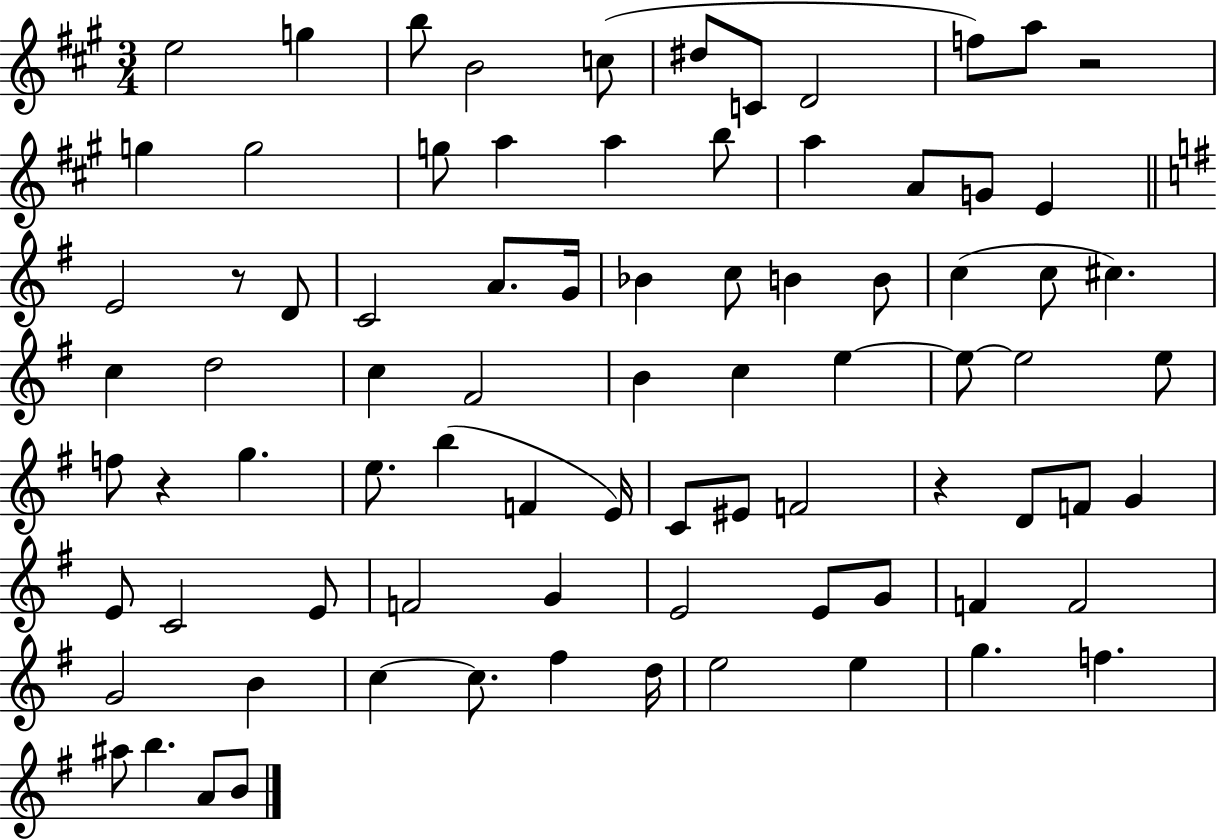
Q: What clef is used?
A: treble